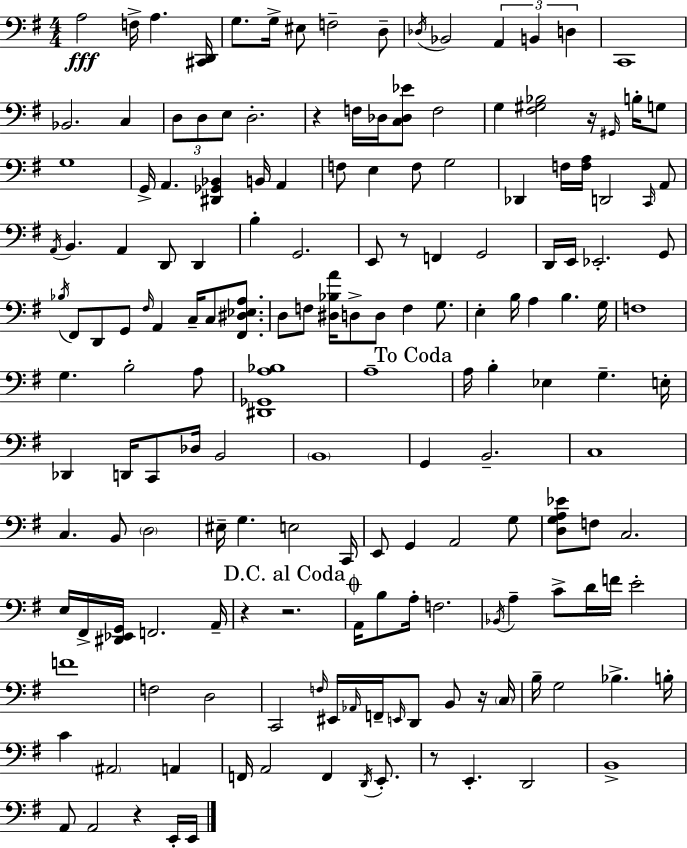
{
  \clef bass
  \numericTimeSignature
  \time 4/4
  \key g \major
  a2\fff f16-> a4. <cis, d,>16 | g8. g16-> eis8 f2-- d8-- | \acciaccatura { des16 } bes,2 \tuplet 3/2 { a,4 b,4 d4 } | c,1 | \break bes,2. c4 | \tuplet 3/2 { d8 d8 e8 } d2.-. | r4 f16 des16 <c des ees'>8 f2 | g4 <fis gis bes>2 r16 \grace { gis,16 } b16-. g8 | \break g1 | g,16-> a,4. <dis, ges, bes,>4 b,16 a,4 | f8 e4 f8 g2 | des,4 f16 <f a>16 d,2 \grace { c,16 } a,8 | \break \acciaccatura { a,16 } b,4. a,4 d,8 d,4 | b4-. g,2. | e,8 r8 f,4 g,2 | d,16 e,16 ees,2.-. g,8 | \break \acciaccatura { bes16 } fis,8 d,8 g,8 \grace { fis16 } a,4 c16-- c8 <fis, dis ees a>8. | d8 f8 <dis bes a'>16 d8-> d8 f4 g8. | e4-. b16 a4 b4. g16 | f1 | \break g4. b2-. a8 | <dis, ges, a bes>1 | a1-- | \once \override Score.RehearsalMark.break-visibility = #begin-of-line-invisible \once \override Score.RehearsalMark.self-alignment-X = #RIGHT \mark "To Coda" a16 b4-. ees4 g4.-- e16-. | \break des,4 d,16 c,8 des16 b,2 | \parenthesize b,1 | g,4 b,2.-- | c1 | \break c4. b,8 \parenthesize d2 | eis16-- g4. e2 c,16 | e,8 g,4 a,2 g8 | <d g a ees'>8 f8 c2. | \break e16 fis,16-> <dis, ees, g,>16 f,2. a,16-- | r4 r2. | \once \override Score.RehearsalMark.break-visibility = #begin-of-line-invisible \once \override Score.RehearsalMark.self-alignment-X = #RIGHT \mark "D.C. al Coda" <>^\markup { \musicglyph "scripts.coda" } a,16 b8 a16-. f2. | \acciaccatura { bes,16 } a4-- c'8-> d'16 f'16 e'2-. | \break f'1 | f2 d2 | c,2 \grace { f16 } eis,16 \grace { aes,16 } f,16-- \grace { e,16 } d,8 b,8 r16 \parenthesize c16 | b16-- g2 bes4.-> b16-. | \break c'4 \parenthesize ais,2 a,4 | f,16 a,2 f,4 \acciaccatura { d,16 } e,8.-. | r8 e,4.-. d,2 | b,1-> | \break a,8 a,2 r4 e,16-. e,16 | \bar "|."
}